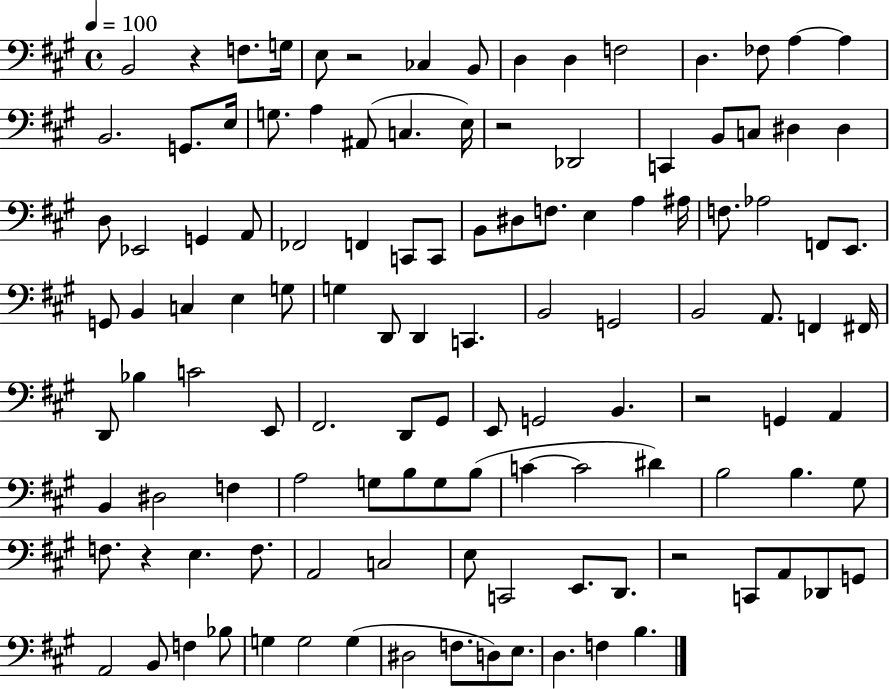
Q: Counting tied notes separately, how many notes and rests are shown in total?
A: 119